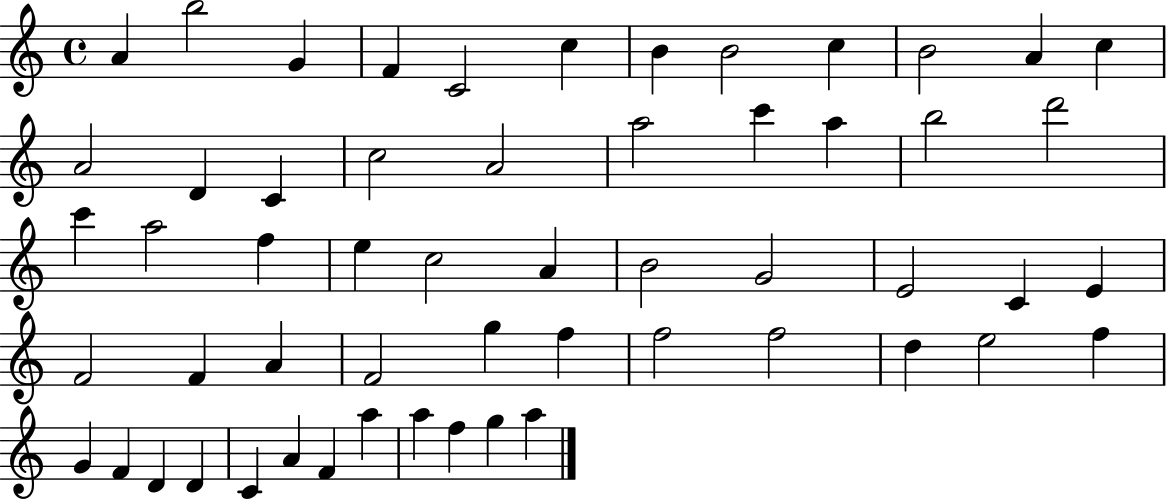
A4/q B5/h G4/q F4/q C4/h C5/q B4/q B4/h C5/q B4/h A4/q C5/q A4/h D4/q C4/q C5/h A4/h A5/h C6/q A5/q B5/h D6/h C6/q A5/h F5/q E5/q C5/h A4/q B4/h G4/h E4/h C4/q E4/q F4/h F4/q A4/q F4/h G5/q F5/q F5/h F5/h D5/q E5/h F5/q G4/q F4/q D4/q D4/q C4/q A4/q F4/q A5/q A5/q F5/q G5/q A5/q